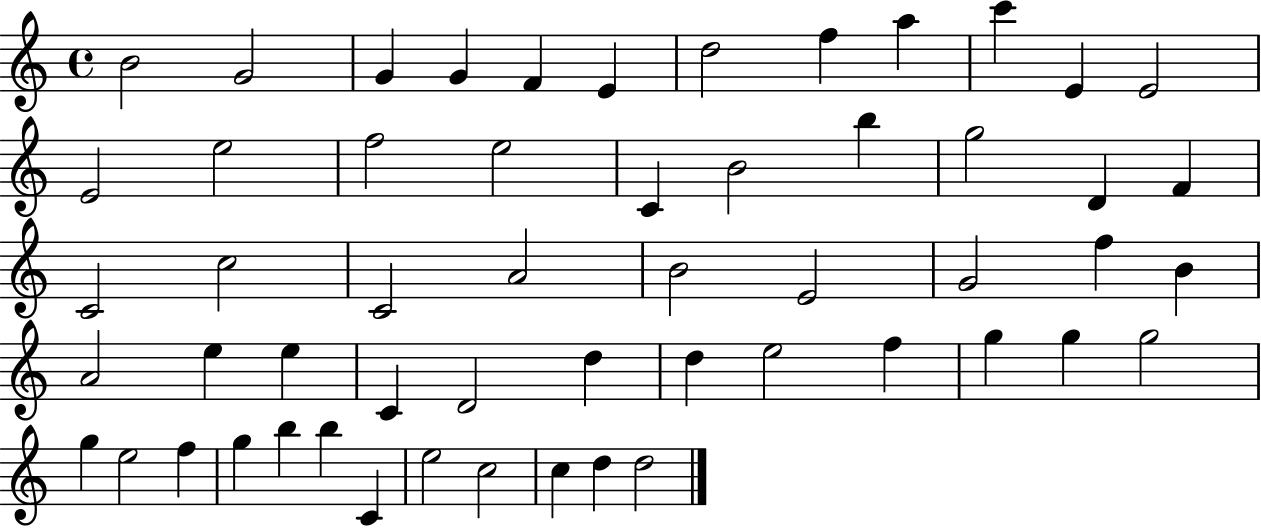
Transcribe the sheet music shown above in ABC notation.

X:1
T:
M:C
L:1/8
K:C
B4 G4 | G2 G2 F2 E2 | d4 f2 a2 | c'2 E2 E4 |
E4 e4 | f4 e4 | C2 B4 b2 | g4 D2 F2 |
C4 c4 | C4 A4 | B4 E4 | G4 f2 B2 |
A4 e2 e2 | C2 D4 d2 | d2 e4 f2 | g2 g2 g4 |
g2 e4 f2 | g2 b2 b2 C2 | e4 c4 | c2 d2 d4 |]